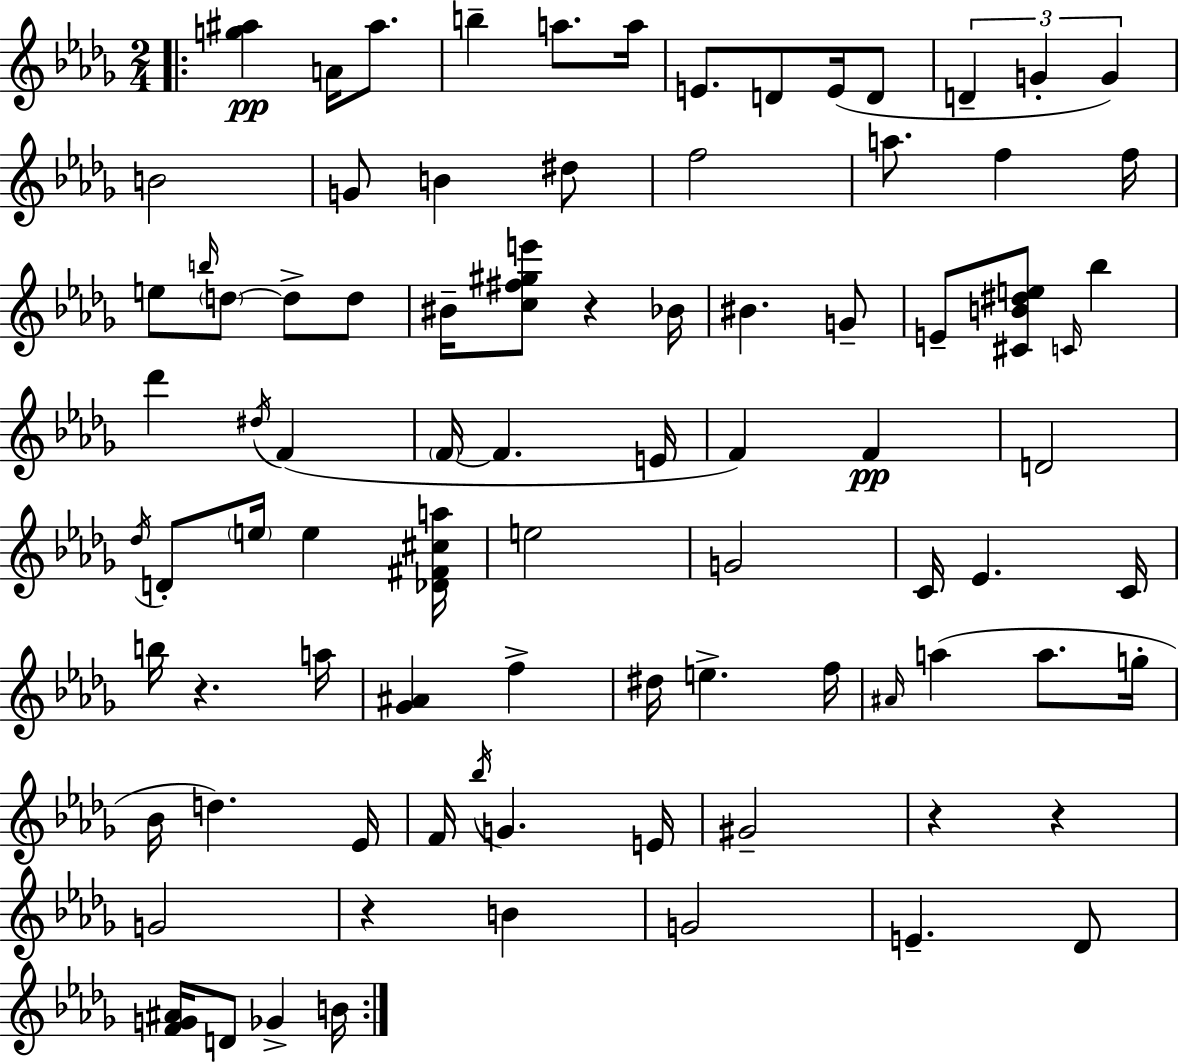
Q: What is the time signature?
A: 2/4